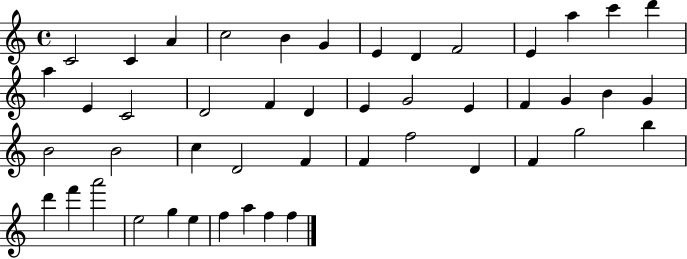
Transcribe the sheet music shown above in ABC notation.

X:1
T:
M:C
L:1/8
K:C
C4 C2 A2 | c4 B2 G2 | E2 D2 F4 | E2 a2 c'2 d'2 |
a2 E2 C4 | D4 F2 D2 | E2 G4 E2 | F2 G2 B2 G2 |
B4 B4 | c2 D4 F2 | F2 f4 D2 | F2 g4 b2 |
d'2 f'2 a'4 | e4 g2 e2 | f2 a2 f2 f2 |]